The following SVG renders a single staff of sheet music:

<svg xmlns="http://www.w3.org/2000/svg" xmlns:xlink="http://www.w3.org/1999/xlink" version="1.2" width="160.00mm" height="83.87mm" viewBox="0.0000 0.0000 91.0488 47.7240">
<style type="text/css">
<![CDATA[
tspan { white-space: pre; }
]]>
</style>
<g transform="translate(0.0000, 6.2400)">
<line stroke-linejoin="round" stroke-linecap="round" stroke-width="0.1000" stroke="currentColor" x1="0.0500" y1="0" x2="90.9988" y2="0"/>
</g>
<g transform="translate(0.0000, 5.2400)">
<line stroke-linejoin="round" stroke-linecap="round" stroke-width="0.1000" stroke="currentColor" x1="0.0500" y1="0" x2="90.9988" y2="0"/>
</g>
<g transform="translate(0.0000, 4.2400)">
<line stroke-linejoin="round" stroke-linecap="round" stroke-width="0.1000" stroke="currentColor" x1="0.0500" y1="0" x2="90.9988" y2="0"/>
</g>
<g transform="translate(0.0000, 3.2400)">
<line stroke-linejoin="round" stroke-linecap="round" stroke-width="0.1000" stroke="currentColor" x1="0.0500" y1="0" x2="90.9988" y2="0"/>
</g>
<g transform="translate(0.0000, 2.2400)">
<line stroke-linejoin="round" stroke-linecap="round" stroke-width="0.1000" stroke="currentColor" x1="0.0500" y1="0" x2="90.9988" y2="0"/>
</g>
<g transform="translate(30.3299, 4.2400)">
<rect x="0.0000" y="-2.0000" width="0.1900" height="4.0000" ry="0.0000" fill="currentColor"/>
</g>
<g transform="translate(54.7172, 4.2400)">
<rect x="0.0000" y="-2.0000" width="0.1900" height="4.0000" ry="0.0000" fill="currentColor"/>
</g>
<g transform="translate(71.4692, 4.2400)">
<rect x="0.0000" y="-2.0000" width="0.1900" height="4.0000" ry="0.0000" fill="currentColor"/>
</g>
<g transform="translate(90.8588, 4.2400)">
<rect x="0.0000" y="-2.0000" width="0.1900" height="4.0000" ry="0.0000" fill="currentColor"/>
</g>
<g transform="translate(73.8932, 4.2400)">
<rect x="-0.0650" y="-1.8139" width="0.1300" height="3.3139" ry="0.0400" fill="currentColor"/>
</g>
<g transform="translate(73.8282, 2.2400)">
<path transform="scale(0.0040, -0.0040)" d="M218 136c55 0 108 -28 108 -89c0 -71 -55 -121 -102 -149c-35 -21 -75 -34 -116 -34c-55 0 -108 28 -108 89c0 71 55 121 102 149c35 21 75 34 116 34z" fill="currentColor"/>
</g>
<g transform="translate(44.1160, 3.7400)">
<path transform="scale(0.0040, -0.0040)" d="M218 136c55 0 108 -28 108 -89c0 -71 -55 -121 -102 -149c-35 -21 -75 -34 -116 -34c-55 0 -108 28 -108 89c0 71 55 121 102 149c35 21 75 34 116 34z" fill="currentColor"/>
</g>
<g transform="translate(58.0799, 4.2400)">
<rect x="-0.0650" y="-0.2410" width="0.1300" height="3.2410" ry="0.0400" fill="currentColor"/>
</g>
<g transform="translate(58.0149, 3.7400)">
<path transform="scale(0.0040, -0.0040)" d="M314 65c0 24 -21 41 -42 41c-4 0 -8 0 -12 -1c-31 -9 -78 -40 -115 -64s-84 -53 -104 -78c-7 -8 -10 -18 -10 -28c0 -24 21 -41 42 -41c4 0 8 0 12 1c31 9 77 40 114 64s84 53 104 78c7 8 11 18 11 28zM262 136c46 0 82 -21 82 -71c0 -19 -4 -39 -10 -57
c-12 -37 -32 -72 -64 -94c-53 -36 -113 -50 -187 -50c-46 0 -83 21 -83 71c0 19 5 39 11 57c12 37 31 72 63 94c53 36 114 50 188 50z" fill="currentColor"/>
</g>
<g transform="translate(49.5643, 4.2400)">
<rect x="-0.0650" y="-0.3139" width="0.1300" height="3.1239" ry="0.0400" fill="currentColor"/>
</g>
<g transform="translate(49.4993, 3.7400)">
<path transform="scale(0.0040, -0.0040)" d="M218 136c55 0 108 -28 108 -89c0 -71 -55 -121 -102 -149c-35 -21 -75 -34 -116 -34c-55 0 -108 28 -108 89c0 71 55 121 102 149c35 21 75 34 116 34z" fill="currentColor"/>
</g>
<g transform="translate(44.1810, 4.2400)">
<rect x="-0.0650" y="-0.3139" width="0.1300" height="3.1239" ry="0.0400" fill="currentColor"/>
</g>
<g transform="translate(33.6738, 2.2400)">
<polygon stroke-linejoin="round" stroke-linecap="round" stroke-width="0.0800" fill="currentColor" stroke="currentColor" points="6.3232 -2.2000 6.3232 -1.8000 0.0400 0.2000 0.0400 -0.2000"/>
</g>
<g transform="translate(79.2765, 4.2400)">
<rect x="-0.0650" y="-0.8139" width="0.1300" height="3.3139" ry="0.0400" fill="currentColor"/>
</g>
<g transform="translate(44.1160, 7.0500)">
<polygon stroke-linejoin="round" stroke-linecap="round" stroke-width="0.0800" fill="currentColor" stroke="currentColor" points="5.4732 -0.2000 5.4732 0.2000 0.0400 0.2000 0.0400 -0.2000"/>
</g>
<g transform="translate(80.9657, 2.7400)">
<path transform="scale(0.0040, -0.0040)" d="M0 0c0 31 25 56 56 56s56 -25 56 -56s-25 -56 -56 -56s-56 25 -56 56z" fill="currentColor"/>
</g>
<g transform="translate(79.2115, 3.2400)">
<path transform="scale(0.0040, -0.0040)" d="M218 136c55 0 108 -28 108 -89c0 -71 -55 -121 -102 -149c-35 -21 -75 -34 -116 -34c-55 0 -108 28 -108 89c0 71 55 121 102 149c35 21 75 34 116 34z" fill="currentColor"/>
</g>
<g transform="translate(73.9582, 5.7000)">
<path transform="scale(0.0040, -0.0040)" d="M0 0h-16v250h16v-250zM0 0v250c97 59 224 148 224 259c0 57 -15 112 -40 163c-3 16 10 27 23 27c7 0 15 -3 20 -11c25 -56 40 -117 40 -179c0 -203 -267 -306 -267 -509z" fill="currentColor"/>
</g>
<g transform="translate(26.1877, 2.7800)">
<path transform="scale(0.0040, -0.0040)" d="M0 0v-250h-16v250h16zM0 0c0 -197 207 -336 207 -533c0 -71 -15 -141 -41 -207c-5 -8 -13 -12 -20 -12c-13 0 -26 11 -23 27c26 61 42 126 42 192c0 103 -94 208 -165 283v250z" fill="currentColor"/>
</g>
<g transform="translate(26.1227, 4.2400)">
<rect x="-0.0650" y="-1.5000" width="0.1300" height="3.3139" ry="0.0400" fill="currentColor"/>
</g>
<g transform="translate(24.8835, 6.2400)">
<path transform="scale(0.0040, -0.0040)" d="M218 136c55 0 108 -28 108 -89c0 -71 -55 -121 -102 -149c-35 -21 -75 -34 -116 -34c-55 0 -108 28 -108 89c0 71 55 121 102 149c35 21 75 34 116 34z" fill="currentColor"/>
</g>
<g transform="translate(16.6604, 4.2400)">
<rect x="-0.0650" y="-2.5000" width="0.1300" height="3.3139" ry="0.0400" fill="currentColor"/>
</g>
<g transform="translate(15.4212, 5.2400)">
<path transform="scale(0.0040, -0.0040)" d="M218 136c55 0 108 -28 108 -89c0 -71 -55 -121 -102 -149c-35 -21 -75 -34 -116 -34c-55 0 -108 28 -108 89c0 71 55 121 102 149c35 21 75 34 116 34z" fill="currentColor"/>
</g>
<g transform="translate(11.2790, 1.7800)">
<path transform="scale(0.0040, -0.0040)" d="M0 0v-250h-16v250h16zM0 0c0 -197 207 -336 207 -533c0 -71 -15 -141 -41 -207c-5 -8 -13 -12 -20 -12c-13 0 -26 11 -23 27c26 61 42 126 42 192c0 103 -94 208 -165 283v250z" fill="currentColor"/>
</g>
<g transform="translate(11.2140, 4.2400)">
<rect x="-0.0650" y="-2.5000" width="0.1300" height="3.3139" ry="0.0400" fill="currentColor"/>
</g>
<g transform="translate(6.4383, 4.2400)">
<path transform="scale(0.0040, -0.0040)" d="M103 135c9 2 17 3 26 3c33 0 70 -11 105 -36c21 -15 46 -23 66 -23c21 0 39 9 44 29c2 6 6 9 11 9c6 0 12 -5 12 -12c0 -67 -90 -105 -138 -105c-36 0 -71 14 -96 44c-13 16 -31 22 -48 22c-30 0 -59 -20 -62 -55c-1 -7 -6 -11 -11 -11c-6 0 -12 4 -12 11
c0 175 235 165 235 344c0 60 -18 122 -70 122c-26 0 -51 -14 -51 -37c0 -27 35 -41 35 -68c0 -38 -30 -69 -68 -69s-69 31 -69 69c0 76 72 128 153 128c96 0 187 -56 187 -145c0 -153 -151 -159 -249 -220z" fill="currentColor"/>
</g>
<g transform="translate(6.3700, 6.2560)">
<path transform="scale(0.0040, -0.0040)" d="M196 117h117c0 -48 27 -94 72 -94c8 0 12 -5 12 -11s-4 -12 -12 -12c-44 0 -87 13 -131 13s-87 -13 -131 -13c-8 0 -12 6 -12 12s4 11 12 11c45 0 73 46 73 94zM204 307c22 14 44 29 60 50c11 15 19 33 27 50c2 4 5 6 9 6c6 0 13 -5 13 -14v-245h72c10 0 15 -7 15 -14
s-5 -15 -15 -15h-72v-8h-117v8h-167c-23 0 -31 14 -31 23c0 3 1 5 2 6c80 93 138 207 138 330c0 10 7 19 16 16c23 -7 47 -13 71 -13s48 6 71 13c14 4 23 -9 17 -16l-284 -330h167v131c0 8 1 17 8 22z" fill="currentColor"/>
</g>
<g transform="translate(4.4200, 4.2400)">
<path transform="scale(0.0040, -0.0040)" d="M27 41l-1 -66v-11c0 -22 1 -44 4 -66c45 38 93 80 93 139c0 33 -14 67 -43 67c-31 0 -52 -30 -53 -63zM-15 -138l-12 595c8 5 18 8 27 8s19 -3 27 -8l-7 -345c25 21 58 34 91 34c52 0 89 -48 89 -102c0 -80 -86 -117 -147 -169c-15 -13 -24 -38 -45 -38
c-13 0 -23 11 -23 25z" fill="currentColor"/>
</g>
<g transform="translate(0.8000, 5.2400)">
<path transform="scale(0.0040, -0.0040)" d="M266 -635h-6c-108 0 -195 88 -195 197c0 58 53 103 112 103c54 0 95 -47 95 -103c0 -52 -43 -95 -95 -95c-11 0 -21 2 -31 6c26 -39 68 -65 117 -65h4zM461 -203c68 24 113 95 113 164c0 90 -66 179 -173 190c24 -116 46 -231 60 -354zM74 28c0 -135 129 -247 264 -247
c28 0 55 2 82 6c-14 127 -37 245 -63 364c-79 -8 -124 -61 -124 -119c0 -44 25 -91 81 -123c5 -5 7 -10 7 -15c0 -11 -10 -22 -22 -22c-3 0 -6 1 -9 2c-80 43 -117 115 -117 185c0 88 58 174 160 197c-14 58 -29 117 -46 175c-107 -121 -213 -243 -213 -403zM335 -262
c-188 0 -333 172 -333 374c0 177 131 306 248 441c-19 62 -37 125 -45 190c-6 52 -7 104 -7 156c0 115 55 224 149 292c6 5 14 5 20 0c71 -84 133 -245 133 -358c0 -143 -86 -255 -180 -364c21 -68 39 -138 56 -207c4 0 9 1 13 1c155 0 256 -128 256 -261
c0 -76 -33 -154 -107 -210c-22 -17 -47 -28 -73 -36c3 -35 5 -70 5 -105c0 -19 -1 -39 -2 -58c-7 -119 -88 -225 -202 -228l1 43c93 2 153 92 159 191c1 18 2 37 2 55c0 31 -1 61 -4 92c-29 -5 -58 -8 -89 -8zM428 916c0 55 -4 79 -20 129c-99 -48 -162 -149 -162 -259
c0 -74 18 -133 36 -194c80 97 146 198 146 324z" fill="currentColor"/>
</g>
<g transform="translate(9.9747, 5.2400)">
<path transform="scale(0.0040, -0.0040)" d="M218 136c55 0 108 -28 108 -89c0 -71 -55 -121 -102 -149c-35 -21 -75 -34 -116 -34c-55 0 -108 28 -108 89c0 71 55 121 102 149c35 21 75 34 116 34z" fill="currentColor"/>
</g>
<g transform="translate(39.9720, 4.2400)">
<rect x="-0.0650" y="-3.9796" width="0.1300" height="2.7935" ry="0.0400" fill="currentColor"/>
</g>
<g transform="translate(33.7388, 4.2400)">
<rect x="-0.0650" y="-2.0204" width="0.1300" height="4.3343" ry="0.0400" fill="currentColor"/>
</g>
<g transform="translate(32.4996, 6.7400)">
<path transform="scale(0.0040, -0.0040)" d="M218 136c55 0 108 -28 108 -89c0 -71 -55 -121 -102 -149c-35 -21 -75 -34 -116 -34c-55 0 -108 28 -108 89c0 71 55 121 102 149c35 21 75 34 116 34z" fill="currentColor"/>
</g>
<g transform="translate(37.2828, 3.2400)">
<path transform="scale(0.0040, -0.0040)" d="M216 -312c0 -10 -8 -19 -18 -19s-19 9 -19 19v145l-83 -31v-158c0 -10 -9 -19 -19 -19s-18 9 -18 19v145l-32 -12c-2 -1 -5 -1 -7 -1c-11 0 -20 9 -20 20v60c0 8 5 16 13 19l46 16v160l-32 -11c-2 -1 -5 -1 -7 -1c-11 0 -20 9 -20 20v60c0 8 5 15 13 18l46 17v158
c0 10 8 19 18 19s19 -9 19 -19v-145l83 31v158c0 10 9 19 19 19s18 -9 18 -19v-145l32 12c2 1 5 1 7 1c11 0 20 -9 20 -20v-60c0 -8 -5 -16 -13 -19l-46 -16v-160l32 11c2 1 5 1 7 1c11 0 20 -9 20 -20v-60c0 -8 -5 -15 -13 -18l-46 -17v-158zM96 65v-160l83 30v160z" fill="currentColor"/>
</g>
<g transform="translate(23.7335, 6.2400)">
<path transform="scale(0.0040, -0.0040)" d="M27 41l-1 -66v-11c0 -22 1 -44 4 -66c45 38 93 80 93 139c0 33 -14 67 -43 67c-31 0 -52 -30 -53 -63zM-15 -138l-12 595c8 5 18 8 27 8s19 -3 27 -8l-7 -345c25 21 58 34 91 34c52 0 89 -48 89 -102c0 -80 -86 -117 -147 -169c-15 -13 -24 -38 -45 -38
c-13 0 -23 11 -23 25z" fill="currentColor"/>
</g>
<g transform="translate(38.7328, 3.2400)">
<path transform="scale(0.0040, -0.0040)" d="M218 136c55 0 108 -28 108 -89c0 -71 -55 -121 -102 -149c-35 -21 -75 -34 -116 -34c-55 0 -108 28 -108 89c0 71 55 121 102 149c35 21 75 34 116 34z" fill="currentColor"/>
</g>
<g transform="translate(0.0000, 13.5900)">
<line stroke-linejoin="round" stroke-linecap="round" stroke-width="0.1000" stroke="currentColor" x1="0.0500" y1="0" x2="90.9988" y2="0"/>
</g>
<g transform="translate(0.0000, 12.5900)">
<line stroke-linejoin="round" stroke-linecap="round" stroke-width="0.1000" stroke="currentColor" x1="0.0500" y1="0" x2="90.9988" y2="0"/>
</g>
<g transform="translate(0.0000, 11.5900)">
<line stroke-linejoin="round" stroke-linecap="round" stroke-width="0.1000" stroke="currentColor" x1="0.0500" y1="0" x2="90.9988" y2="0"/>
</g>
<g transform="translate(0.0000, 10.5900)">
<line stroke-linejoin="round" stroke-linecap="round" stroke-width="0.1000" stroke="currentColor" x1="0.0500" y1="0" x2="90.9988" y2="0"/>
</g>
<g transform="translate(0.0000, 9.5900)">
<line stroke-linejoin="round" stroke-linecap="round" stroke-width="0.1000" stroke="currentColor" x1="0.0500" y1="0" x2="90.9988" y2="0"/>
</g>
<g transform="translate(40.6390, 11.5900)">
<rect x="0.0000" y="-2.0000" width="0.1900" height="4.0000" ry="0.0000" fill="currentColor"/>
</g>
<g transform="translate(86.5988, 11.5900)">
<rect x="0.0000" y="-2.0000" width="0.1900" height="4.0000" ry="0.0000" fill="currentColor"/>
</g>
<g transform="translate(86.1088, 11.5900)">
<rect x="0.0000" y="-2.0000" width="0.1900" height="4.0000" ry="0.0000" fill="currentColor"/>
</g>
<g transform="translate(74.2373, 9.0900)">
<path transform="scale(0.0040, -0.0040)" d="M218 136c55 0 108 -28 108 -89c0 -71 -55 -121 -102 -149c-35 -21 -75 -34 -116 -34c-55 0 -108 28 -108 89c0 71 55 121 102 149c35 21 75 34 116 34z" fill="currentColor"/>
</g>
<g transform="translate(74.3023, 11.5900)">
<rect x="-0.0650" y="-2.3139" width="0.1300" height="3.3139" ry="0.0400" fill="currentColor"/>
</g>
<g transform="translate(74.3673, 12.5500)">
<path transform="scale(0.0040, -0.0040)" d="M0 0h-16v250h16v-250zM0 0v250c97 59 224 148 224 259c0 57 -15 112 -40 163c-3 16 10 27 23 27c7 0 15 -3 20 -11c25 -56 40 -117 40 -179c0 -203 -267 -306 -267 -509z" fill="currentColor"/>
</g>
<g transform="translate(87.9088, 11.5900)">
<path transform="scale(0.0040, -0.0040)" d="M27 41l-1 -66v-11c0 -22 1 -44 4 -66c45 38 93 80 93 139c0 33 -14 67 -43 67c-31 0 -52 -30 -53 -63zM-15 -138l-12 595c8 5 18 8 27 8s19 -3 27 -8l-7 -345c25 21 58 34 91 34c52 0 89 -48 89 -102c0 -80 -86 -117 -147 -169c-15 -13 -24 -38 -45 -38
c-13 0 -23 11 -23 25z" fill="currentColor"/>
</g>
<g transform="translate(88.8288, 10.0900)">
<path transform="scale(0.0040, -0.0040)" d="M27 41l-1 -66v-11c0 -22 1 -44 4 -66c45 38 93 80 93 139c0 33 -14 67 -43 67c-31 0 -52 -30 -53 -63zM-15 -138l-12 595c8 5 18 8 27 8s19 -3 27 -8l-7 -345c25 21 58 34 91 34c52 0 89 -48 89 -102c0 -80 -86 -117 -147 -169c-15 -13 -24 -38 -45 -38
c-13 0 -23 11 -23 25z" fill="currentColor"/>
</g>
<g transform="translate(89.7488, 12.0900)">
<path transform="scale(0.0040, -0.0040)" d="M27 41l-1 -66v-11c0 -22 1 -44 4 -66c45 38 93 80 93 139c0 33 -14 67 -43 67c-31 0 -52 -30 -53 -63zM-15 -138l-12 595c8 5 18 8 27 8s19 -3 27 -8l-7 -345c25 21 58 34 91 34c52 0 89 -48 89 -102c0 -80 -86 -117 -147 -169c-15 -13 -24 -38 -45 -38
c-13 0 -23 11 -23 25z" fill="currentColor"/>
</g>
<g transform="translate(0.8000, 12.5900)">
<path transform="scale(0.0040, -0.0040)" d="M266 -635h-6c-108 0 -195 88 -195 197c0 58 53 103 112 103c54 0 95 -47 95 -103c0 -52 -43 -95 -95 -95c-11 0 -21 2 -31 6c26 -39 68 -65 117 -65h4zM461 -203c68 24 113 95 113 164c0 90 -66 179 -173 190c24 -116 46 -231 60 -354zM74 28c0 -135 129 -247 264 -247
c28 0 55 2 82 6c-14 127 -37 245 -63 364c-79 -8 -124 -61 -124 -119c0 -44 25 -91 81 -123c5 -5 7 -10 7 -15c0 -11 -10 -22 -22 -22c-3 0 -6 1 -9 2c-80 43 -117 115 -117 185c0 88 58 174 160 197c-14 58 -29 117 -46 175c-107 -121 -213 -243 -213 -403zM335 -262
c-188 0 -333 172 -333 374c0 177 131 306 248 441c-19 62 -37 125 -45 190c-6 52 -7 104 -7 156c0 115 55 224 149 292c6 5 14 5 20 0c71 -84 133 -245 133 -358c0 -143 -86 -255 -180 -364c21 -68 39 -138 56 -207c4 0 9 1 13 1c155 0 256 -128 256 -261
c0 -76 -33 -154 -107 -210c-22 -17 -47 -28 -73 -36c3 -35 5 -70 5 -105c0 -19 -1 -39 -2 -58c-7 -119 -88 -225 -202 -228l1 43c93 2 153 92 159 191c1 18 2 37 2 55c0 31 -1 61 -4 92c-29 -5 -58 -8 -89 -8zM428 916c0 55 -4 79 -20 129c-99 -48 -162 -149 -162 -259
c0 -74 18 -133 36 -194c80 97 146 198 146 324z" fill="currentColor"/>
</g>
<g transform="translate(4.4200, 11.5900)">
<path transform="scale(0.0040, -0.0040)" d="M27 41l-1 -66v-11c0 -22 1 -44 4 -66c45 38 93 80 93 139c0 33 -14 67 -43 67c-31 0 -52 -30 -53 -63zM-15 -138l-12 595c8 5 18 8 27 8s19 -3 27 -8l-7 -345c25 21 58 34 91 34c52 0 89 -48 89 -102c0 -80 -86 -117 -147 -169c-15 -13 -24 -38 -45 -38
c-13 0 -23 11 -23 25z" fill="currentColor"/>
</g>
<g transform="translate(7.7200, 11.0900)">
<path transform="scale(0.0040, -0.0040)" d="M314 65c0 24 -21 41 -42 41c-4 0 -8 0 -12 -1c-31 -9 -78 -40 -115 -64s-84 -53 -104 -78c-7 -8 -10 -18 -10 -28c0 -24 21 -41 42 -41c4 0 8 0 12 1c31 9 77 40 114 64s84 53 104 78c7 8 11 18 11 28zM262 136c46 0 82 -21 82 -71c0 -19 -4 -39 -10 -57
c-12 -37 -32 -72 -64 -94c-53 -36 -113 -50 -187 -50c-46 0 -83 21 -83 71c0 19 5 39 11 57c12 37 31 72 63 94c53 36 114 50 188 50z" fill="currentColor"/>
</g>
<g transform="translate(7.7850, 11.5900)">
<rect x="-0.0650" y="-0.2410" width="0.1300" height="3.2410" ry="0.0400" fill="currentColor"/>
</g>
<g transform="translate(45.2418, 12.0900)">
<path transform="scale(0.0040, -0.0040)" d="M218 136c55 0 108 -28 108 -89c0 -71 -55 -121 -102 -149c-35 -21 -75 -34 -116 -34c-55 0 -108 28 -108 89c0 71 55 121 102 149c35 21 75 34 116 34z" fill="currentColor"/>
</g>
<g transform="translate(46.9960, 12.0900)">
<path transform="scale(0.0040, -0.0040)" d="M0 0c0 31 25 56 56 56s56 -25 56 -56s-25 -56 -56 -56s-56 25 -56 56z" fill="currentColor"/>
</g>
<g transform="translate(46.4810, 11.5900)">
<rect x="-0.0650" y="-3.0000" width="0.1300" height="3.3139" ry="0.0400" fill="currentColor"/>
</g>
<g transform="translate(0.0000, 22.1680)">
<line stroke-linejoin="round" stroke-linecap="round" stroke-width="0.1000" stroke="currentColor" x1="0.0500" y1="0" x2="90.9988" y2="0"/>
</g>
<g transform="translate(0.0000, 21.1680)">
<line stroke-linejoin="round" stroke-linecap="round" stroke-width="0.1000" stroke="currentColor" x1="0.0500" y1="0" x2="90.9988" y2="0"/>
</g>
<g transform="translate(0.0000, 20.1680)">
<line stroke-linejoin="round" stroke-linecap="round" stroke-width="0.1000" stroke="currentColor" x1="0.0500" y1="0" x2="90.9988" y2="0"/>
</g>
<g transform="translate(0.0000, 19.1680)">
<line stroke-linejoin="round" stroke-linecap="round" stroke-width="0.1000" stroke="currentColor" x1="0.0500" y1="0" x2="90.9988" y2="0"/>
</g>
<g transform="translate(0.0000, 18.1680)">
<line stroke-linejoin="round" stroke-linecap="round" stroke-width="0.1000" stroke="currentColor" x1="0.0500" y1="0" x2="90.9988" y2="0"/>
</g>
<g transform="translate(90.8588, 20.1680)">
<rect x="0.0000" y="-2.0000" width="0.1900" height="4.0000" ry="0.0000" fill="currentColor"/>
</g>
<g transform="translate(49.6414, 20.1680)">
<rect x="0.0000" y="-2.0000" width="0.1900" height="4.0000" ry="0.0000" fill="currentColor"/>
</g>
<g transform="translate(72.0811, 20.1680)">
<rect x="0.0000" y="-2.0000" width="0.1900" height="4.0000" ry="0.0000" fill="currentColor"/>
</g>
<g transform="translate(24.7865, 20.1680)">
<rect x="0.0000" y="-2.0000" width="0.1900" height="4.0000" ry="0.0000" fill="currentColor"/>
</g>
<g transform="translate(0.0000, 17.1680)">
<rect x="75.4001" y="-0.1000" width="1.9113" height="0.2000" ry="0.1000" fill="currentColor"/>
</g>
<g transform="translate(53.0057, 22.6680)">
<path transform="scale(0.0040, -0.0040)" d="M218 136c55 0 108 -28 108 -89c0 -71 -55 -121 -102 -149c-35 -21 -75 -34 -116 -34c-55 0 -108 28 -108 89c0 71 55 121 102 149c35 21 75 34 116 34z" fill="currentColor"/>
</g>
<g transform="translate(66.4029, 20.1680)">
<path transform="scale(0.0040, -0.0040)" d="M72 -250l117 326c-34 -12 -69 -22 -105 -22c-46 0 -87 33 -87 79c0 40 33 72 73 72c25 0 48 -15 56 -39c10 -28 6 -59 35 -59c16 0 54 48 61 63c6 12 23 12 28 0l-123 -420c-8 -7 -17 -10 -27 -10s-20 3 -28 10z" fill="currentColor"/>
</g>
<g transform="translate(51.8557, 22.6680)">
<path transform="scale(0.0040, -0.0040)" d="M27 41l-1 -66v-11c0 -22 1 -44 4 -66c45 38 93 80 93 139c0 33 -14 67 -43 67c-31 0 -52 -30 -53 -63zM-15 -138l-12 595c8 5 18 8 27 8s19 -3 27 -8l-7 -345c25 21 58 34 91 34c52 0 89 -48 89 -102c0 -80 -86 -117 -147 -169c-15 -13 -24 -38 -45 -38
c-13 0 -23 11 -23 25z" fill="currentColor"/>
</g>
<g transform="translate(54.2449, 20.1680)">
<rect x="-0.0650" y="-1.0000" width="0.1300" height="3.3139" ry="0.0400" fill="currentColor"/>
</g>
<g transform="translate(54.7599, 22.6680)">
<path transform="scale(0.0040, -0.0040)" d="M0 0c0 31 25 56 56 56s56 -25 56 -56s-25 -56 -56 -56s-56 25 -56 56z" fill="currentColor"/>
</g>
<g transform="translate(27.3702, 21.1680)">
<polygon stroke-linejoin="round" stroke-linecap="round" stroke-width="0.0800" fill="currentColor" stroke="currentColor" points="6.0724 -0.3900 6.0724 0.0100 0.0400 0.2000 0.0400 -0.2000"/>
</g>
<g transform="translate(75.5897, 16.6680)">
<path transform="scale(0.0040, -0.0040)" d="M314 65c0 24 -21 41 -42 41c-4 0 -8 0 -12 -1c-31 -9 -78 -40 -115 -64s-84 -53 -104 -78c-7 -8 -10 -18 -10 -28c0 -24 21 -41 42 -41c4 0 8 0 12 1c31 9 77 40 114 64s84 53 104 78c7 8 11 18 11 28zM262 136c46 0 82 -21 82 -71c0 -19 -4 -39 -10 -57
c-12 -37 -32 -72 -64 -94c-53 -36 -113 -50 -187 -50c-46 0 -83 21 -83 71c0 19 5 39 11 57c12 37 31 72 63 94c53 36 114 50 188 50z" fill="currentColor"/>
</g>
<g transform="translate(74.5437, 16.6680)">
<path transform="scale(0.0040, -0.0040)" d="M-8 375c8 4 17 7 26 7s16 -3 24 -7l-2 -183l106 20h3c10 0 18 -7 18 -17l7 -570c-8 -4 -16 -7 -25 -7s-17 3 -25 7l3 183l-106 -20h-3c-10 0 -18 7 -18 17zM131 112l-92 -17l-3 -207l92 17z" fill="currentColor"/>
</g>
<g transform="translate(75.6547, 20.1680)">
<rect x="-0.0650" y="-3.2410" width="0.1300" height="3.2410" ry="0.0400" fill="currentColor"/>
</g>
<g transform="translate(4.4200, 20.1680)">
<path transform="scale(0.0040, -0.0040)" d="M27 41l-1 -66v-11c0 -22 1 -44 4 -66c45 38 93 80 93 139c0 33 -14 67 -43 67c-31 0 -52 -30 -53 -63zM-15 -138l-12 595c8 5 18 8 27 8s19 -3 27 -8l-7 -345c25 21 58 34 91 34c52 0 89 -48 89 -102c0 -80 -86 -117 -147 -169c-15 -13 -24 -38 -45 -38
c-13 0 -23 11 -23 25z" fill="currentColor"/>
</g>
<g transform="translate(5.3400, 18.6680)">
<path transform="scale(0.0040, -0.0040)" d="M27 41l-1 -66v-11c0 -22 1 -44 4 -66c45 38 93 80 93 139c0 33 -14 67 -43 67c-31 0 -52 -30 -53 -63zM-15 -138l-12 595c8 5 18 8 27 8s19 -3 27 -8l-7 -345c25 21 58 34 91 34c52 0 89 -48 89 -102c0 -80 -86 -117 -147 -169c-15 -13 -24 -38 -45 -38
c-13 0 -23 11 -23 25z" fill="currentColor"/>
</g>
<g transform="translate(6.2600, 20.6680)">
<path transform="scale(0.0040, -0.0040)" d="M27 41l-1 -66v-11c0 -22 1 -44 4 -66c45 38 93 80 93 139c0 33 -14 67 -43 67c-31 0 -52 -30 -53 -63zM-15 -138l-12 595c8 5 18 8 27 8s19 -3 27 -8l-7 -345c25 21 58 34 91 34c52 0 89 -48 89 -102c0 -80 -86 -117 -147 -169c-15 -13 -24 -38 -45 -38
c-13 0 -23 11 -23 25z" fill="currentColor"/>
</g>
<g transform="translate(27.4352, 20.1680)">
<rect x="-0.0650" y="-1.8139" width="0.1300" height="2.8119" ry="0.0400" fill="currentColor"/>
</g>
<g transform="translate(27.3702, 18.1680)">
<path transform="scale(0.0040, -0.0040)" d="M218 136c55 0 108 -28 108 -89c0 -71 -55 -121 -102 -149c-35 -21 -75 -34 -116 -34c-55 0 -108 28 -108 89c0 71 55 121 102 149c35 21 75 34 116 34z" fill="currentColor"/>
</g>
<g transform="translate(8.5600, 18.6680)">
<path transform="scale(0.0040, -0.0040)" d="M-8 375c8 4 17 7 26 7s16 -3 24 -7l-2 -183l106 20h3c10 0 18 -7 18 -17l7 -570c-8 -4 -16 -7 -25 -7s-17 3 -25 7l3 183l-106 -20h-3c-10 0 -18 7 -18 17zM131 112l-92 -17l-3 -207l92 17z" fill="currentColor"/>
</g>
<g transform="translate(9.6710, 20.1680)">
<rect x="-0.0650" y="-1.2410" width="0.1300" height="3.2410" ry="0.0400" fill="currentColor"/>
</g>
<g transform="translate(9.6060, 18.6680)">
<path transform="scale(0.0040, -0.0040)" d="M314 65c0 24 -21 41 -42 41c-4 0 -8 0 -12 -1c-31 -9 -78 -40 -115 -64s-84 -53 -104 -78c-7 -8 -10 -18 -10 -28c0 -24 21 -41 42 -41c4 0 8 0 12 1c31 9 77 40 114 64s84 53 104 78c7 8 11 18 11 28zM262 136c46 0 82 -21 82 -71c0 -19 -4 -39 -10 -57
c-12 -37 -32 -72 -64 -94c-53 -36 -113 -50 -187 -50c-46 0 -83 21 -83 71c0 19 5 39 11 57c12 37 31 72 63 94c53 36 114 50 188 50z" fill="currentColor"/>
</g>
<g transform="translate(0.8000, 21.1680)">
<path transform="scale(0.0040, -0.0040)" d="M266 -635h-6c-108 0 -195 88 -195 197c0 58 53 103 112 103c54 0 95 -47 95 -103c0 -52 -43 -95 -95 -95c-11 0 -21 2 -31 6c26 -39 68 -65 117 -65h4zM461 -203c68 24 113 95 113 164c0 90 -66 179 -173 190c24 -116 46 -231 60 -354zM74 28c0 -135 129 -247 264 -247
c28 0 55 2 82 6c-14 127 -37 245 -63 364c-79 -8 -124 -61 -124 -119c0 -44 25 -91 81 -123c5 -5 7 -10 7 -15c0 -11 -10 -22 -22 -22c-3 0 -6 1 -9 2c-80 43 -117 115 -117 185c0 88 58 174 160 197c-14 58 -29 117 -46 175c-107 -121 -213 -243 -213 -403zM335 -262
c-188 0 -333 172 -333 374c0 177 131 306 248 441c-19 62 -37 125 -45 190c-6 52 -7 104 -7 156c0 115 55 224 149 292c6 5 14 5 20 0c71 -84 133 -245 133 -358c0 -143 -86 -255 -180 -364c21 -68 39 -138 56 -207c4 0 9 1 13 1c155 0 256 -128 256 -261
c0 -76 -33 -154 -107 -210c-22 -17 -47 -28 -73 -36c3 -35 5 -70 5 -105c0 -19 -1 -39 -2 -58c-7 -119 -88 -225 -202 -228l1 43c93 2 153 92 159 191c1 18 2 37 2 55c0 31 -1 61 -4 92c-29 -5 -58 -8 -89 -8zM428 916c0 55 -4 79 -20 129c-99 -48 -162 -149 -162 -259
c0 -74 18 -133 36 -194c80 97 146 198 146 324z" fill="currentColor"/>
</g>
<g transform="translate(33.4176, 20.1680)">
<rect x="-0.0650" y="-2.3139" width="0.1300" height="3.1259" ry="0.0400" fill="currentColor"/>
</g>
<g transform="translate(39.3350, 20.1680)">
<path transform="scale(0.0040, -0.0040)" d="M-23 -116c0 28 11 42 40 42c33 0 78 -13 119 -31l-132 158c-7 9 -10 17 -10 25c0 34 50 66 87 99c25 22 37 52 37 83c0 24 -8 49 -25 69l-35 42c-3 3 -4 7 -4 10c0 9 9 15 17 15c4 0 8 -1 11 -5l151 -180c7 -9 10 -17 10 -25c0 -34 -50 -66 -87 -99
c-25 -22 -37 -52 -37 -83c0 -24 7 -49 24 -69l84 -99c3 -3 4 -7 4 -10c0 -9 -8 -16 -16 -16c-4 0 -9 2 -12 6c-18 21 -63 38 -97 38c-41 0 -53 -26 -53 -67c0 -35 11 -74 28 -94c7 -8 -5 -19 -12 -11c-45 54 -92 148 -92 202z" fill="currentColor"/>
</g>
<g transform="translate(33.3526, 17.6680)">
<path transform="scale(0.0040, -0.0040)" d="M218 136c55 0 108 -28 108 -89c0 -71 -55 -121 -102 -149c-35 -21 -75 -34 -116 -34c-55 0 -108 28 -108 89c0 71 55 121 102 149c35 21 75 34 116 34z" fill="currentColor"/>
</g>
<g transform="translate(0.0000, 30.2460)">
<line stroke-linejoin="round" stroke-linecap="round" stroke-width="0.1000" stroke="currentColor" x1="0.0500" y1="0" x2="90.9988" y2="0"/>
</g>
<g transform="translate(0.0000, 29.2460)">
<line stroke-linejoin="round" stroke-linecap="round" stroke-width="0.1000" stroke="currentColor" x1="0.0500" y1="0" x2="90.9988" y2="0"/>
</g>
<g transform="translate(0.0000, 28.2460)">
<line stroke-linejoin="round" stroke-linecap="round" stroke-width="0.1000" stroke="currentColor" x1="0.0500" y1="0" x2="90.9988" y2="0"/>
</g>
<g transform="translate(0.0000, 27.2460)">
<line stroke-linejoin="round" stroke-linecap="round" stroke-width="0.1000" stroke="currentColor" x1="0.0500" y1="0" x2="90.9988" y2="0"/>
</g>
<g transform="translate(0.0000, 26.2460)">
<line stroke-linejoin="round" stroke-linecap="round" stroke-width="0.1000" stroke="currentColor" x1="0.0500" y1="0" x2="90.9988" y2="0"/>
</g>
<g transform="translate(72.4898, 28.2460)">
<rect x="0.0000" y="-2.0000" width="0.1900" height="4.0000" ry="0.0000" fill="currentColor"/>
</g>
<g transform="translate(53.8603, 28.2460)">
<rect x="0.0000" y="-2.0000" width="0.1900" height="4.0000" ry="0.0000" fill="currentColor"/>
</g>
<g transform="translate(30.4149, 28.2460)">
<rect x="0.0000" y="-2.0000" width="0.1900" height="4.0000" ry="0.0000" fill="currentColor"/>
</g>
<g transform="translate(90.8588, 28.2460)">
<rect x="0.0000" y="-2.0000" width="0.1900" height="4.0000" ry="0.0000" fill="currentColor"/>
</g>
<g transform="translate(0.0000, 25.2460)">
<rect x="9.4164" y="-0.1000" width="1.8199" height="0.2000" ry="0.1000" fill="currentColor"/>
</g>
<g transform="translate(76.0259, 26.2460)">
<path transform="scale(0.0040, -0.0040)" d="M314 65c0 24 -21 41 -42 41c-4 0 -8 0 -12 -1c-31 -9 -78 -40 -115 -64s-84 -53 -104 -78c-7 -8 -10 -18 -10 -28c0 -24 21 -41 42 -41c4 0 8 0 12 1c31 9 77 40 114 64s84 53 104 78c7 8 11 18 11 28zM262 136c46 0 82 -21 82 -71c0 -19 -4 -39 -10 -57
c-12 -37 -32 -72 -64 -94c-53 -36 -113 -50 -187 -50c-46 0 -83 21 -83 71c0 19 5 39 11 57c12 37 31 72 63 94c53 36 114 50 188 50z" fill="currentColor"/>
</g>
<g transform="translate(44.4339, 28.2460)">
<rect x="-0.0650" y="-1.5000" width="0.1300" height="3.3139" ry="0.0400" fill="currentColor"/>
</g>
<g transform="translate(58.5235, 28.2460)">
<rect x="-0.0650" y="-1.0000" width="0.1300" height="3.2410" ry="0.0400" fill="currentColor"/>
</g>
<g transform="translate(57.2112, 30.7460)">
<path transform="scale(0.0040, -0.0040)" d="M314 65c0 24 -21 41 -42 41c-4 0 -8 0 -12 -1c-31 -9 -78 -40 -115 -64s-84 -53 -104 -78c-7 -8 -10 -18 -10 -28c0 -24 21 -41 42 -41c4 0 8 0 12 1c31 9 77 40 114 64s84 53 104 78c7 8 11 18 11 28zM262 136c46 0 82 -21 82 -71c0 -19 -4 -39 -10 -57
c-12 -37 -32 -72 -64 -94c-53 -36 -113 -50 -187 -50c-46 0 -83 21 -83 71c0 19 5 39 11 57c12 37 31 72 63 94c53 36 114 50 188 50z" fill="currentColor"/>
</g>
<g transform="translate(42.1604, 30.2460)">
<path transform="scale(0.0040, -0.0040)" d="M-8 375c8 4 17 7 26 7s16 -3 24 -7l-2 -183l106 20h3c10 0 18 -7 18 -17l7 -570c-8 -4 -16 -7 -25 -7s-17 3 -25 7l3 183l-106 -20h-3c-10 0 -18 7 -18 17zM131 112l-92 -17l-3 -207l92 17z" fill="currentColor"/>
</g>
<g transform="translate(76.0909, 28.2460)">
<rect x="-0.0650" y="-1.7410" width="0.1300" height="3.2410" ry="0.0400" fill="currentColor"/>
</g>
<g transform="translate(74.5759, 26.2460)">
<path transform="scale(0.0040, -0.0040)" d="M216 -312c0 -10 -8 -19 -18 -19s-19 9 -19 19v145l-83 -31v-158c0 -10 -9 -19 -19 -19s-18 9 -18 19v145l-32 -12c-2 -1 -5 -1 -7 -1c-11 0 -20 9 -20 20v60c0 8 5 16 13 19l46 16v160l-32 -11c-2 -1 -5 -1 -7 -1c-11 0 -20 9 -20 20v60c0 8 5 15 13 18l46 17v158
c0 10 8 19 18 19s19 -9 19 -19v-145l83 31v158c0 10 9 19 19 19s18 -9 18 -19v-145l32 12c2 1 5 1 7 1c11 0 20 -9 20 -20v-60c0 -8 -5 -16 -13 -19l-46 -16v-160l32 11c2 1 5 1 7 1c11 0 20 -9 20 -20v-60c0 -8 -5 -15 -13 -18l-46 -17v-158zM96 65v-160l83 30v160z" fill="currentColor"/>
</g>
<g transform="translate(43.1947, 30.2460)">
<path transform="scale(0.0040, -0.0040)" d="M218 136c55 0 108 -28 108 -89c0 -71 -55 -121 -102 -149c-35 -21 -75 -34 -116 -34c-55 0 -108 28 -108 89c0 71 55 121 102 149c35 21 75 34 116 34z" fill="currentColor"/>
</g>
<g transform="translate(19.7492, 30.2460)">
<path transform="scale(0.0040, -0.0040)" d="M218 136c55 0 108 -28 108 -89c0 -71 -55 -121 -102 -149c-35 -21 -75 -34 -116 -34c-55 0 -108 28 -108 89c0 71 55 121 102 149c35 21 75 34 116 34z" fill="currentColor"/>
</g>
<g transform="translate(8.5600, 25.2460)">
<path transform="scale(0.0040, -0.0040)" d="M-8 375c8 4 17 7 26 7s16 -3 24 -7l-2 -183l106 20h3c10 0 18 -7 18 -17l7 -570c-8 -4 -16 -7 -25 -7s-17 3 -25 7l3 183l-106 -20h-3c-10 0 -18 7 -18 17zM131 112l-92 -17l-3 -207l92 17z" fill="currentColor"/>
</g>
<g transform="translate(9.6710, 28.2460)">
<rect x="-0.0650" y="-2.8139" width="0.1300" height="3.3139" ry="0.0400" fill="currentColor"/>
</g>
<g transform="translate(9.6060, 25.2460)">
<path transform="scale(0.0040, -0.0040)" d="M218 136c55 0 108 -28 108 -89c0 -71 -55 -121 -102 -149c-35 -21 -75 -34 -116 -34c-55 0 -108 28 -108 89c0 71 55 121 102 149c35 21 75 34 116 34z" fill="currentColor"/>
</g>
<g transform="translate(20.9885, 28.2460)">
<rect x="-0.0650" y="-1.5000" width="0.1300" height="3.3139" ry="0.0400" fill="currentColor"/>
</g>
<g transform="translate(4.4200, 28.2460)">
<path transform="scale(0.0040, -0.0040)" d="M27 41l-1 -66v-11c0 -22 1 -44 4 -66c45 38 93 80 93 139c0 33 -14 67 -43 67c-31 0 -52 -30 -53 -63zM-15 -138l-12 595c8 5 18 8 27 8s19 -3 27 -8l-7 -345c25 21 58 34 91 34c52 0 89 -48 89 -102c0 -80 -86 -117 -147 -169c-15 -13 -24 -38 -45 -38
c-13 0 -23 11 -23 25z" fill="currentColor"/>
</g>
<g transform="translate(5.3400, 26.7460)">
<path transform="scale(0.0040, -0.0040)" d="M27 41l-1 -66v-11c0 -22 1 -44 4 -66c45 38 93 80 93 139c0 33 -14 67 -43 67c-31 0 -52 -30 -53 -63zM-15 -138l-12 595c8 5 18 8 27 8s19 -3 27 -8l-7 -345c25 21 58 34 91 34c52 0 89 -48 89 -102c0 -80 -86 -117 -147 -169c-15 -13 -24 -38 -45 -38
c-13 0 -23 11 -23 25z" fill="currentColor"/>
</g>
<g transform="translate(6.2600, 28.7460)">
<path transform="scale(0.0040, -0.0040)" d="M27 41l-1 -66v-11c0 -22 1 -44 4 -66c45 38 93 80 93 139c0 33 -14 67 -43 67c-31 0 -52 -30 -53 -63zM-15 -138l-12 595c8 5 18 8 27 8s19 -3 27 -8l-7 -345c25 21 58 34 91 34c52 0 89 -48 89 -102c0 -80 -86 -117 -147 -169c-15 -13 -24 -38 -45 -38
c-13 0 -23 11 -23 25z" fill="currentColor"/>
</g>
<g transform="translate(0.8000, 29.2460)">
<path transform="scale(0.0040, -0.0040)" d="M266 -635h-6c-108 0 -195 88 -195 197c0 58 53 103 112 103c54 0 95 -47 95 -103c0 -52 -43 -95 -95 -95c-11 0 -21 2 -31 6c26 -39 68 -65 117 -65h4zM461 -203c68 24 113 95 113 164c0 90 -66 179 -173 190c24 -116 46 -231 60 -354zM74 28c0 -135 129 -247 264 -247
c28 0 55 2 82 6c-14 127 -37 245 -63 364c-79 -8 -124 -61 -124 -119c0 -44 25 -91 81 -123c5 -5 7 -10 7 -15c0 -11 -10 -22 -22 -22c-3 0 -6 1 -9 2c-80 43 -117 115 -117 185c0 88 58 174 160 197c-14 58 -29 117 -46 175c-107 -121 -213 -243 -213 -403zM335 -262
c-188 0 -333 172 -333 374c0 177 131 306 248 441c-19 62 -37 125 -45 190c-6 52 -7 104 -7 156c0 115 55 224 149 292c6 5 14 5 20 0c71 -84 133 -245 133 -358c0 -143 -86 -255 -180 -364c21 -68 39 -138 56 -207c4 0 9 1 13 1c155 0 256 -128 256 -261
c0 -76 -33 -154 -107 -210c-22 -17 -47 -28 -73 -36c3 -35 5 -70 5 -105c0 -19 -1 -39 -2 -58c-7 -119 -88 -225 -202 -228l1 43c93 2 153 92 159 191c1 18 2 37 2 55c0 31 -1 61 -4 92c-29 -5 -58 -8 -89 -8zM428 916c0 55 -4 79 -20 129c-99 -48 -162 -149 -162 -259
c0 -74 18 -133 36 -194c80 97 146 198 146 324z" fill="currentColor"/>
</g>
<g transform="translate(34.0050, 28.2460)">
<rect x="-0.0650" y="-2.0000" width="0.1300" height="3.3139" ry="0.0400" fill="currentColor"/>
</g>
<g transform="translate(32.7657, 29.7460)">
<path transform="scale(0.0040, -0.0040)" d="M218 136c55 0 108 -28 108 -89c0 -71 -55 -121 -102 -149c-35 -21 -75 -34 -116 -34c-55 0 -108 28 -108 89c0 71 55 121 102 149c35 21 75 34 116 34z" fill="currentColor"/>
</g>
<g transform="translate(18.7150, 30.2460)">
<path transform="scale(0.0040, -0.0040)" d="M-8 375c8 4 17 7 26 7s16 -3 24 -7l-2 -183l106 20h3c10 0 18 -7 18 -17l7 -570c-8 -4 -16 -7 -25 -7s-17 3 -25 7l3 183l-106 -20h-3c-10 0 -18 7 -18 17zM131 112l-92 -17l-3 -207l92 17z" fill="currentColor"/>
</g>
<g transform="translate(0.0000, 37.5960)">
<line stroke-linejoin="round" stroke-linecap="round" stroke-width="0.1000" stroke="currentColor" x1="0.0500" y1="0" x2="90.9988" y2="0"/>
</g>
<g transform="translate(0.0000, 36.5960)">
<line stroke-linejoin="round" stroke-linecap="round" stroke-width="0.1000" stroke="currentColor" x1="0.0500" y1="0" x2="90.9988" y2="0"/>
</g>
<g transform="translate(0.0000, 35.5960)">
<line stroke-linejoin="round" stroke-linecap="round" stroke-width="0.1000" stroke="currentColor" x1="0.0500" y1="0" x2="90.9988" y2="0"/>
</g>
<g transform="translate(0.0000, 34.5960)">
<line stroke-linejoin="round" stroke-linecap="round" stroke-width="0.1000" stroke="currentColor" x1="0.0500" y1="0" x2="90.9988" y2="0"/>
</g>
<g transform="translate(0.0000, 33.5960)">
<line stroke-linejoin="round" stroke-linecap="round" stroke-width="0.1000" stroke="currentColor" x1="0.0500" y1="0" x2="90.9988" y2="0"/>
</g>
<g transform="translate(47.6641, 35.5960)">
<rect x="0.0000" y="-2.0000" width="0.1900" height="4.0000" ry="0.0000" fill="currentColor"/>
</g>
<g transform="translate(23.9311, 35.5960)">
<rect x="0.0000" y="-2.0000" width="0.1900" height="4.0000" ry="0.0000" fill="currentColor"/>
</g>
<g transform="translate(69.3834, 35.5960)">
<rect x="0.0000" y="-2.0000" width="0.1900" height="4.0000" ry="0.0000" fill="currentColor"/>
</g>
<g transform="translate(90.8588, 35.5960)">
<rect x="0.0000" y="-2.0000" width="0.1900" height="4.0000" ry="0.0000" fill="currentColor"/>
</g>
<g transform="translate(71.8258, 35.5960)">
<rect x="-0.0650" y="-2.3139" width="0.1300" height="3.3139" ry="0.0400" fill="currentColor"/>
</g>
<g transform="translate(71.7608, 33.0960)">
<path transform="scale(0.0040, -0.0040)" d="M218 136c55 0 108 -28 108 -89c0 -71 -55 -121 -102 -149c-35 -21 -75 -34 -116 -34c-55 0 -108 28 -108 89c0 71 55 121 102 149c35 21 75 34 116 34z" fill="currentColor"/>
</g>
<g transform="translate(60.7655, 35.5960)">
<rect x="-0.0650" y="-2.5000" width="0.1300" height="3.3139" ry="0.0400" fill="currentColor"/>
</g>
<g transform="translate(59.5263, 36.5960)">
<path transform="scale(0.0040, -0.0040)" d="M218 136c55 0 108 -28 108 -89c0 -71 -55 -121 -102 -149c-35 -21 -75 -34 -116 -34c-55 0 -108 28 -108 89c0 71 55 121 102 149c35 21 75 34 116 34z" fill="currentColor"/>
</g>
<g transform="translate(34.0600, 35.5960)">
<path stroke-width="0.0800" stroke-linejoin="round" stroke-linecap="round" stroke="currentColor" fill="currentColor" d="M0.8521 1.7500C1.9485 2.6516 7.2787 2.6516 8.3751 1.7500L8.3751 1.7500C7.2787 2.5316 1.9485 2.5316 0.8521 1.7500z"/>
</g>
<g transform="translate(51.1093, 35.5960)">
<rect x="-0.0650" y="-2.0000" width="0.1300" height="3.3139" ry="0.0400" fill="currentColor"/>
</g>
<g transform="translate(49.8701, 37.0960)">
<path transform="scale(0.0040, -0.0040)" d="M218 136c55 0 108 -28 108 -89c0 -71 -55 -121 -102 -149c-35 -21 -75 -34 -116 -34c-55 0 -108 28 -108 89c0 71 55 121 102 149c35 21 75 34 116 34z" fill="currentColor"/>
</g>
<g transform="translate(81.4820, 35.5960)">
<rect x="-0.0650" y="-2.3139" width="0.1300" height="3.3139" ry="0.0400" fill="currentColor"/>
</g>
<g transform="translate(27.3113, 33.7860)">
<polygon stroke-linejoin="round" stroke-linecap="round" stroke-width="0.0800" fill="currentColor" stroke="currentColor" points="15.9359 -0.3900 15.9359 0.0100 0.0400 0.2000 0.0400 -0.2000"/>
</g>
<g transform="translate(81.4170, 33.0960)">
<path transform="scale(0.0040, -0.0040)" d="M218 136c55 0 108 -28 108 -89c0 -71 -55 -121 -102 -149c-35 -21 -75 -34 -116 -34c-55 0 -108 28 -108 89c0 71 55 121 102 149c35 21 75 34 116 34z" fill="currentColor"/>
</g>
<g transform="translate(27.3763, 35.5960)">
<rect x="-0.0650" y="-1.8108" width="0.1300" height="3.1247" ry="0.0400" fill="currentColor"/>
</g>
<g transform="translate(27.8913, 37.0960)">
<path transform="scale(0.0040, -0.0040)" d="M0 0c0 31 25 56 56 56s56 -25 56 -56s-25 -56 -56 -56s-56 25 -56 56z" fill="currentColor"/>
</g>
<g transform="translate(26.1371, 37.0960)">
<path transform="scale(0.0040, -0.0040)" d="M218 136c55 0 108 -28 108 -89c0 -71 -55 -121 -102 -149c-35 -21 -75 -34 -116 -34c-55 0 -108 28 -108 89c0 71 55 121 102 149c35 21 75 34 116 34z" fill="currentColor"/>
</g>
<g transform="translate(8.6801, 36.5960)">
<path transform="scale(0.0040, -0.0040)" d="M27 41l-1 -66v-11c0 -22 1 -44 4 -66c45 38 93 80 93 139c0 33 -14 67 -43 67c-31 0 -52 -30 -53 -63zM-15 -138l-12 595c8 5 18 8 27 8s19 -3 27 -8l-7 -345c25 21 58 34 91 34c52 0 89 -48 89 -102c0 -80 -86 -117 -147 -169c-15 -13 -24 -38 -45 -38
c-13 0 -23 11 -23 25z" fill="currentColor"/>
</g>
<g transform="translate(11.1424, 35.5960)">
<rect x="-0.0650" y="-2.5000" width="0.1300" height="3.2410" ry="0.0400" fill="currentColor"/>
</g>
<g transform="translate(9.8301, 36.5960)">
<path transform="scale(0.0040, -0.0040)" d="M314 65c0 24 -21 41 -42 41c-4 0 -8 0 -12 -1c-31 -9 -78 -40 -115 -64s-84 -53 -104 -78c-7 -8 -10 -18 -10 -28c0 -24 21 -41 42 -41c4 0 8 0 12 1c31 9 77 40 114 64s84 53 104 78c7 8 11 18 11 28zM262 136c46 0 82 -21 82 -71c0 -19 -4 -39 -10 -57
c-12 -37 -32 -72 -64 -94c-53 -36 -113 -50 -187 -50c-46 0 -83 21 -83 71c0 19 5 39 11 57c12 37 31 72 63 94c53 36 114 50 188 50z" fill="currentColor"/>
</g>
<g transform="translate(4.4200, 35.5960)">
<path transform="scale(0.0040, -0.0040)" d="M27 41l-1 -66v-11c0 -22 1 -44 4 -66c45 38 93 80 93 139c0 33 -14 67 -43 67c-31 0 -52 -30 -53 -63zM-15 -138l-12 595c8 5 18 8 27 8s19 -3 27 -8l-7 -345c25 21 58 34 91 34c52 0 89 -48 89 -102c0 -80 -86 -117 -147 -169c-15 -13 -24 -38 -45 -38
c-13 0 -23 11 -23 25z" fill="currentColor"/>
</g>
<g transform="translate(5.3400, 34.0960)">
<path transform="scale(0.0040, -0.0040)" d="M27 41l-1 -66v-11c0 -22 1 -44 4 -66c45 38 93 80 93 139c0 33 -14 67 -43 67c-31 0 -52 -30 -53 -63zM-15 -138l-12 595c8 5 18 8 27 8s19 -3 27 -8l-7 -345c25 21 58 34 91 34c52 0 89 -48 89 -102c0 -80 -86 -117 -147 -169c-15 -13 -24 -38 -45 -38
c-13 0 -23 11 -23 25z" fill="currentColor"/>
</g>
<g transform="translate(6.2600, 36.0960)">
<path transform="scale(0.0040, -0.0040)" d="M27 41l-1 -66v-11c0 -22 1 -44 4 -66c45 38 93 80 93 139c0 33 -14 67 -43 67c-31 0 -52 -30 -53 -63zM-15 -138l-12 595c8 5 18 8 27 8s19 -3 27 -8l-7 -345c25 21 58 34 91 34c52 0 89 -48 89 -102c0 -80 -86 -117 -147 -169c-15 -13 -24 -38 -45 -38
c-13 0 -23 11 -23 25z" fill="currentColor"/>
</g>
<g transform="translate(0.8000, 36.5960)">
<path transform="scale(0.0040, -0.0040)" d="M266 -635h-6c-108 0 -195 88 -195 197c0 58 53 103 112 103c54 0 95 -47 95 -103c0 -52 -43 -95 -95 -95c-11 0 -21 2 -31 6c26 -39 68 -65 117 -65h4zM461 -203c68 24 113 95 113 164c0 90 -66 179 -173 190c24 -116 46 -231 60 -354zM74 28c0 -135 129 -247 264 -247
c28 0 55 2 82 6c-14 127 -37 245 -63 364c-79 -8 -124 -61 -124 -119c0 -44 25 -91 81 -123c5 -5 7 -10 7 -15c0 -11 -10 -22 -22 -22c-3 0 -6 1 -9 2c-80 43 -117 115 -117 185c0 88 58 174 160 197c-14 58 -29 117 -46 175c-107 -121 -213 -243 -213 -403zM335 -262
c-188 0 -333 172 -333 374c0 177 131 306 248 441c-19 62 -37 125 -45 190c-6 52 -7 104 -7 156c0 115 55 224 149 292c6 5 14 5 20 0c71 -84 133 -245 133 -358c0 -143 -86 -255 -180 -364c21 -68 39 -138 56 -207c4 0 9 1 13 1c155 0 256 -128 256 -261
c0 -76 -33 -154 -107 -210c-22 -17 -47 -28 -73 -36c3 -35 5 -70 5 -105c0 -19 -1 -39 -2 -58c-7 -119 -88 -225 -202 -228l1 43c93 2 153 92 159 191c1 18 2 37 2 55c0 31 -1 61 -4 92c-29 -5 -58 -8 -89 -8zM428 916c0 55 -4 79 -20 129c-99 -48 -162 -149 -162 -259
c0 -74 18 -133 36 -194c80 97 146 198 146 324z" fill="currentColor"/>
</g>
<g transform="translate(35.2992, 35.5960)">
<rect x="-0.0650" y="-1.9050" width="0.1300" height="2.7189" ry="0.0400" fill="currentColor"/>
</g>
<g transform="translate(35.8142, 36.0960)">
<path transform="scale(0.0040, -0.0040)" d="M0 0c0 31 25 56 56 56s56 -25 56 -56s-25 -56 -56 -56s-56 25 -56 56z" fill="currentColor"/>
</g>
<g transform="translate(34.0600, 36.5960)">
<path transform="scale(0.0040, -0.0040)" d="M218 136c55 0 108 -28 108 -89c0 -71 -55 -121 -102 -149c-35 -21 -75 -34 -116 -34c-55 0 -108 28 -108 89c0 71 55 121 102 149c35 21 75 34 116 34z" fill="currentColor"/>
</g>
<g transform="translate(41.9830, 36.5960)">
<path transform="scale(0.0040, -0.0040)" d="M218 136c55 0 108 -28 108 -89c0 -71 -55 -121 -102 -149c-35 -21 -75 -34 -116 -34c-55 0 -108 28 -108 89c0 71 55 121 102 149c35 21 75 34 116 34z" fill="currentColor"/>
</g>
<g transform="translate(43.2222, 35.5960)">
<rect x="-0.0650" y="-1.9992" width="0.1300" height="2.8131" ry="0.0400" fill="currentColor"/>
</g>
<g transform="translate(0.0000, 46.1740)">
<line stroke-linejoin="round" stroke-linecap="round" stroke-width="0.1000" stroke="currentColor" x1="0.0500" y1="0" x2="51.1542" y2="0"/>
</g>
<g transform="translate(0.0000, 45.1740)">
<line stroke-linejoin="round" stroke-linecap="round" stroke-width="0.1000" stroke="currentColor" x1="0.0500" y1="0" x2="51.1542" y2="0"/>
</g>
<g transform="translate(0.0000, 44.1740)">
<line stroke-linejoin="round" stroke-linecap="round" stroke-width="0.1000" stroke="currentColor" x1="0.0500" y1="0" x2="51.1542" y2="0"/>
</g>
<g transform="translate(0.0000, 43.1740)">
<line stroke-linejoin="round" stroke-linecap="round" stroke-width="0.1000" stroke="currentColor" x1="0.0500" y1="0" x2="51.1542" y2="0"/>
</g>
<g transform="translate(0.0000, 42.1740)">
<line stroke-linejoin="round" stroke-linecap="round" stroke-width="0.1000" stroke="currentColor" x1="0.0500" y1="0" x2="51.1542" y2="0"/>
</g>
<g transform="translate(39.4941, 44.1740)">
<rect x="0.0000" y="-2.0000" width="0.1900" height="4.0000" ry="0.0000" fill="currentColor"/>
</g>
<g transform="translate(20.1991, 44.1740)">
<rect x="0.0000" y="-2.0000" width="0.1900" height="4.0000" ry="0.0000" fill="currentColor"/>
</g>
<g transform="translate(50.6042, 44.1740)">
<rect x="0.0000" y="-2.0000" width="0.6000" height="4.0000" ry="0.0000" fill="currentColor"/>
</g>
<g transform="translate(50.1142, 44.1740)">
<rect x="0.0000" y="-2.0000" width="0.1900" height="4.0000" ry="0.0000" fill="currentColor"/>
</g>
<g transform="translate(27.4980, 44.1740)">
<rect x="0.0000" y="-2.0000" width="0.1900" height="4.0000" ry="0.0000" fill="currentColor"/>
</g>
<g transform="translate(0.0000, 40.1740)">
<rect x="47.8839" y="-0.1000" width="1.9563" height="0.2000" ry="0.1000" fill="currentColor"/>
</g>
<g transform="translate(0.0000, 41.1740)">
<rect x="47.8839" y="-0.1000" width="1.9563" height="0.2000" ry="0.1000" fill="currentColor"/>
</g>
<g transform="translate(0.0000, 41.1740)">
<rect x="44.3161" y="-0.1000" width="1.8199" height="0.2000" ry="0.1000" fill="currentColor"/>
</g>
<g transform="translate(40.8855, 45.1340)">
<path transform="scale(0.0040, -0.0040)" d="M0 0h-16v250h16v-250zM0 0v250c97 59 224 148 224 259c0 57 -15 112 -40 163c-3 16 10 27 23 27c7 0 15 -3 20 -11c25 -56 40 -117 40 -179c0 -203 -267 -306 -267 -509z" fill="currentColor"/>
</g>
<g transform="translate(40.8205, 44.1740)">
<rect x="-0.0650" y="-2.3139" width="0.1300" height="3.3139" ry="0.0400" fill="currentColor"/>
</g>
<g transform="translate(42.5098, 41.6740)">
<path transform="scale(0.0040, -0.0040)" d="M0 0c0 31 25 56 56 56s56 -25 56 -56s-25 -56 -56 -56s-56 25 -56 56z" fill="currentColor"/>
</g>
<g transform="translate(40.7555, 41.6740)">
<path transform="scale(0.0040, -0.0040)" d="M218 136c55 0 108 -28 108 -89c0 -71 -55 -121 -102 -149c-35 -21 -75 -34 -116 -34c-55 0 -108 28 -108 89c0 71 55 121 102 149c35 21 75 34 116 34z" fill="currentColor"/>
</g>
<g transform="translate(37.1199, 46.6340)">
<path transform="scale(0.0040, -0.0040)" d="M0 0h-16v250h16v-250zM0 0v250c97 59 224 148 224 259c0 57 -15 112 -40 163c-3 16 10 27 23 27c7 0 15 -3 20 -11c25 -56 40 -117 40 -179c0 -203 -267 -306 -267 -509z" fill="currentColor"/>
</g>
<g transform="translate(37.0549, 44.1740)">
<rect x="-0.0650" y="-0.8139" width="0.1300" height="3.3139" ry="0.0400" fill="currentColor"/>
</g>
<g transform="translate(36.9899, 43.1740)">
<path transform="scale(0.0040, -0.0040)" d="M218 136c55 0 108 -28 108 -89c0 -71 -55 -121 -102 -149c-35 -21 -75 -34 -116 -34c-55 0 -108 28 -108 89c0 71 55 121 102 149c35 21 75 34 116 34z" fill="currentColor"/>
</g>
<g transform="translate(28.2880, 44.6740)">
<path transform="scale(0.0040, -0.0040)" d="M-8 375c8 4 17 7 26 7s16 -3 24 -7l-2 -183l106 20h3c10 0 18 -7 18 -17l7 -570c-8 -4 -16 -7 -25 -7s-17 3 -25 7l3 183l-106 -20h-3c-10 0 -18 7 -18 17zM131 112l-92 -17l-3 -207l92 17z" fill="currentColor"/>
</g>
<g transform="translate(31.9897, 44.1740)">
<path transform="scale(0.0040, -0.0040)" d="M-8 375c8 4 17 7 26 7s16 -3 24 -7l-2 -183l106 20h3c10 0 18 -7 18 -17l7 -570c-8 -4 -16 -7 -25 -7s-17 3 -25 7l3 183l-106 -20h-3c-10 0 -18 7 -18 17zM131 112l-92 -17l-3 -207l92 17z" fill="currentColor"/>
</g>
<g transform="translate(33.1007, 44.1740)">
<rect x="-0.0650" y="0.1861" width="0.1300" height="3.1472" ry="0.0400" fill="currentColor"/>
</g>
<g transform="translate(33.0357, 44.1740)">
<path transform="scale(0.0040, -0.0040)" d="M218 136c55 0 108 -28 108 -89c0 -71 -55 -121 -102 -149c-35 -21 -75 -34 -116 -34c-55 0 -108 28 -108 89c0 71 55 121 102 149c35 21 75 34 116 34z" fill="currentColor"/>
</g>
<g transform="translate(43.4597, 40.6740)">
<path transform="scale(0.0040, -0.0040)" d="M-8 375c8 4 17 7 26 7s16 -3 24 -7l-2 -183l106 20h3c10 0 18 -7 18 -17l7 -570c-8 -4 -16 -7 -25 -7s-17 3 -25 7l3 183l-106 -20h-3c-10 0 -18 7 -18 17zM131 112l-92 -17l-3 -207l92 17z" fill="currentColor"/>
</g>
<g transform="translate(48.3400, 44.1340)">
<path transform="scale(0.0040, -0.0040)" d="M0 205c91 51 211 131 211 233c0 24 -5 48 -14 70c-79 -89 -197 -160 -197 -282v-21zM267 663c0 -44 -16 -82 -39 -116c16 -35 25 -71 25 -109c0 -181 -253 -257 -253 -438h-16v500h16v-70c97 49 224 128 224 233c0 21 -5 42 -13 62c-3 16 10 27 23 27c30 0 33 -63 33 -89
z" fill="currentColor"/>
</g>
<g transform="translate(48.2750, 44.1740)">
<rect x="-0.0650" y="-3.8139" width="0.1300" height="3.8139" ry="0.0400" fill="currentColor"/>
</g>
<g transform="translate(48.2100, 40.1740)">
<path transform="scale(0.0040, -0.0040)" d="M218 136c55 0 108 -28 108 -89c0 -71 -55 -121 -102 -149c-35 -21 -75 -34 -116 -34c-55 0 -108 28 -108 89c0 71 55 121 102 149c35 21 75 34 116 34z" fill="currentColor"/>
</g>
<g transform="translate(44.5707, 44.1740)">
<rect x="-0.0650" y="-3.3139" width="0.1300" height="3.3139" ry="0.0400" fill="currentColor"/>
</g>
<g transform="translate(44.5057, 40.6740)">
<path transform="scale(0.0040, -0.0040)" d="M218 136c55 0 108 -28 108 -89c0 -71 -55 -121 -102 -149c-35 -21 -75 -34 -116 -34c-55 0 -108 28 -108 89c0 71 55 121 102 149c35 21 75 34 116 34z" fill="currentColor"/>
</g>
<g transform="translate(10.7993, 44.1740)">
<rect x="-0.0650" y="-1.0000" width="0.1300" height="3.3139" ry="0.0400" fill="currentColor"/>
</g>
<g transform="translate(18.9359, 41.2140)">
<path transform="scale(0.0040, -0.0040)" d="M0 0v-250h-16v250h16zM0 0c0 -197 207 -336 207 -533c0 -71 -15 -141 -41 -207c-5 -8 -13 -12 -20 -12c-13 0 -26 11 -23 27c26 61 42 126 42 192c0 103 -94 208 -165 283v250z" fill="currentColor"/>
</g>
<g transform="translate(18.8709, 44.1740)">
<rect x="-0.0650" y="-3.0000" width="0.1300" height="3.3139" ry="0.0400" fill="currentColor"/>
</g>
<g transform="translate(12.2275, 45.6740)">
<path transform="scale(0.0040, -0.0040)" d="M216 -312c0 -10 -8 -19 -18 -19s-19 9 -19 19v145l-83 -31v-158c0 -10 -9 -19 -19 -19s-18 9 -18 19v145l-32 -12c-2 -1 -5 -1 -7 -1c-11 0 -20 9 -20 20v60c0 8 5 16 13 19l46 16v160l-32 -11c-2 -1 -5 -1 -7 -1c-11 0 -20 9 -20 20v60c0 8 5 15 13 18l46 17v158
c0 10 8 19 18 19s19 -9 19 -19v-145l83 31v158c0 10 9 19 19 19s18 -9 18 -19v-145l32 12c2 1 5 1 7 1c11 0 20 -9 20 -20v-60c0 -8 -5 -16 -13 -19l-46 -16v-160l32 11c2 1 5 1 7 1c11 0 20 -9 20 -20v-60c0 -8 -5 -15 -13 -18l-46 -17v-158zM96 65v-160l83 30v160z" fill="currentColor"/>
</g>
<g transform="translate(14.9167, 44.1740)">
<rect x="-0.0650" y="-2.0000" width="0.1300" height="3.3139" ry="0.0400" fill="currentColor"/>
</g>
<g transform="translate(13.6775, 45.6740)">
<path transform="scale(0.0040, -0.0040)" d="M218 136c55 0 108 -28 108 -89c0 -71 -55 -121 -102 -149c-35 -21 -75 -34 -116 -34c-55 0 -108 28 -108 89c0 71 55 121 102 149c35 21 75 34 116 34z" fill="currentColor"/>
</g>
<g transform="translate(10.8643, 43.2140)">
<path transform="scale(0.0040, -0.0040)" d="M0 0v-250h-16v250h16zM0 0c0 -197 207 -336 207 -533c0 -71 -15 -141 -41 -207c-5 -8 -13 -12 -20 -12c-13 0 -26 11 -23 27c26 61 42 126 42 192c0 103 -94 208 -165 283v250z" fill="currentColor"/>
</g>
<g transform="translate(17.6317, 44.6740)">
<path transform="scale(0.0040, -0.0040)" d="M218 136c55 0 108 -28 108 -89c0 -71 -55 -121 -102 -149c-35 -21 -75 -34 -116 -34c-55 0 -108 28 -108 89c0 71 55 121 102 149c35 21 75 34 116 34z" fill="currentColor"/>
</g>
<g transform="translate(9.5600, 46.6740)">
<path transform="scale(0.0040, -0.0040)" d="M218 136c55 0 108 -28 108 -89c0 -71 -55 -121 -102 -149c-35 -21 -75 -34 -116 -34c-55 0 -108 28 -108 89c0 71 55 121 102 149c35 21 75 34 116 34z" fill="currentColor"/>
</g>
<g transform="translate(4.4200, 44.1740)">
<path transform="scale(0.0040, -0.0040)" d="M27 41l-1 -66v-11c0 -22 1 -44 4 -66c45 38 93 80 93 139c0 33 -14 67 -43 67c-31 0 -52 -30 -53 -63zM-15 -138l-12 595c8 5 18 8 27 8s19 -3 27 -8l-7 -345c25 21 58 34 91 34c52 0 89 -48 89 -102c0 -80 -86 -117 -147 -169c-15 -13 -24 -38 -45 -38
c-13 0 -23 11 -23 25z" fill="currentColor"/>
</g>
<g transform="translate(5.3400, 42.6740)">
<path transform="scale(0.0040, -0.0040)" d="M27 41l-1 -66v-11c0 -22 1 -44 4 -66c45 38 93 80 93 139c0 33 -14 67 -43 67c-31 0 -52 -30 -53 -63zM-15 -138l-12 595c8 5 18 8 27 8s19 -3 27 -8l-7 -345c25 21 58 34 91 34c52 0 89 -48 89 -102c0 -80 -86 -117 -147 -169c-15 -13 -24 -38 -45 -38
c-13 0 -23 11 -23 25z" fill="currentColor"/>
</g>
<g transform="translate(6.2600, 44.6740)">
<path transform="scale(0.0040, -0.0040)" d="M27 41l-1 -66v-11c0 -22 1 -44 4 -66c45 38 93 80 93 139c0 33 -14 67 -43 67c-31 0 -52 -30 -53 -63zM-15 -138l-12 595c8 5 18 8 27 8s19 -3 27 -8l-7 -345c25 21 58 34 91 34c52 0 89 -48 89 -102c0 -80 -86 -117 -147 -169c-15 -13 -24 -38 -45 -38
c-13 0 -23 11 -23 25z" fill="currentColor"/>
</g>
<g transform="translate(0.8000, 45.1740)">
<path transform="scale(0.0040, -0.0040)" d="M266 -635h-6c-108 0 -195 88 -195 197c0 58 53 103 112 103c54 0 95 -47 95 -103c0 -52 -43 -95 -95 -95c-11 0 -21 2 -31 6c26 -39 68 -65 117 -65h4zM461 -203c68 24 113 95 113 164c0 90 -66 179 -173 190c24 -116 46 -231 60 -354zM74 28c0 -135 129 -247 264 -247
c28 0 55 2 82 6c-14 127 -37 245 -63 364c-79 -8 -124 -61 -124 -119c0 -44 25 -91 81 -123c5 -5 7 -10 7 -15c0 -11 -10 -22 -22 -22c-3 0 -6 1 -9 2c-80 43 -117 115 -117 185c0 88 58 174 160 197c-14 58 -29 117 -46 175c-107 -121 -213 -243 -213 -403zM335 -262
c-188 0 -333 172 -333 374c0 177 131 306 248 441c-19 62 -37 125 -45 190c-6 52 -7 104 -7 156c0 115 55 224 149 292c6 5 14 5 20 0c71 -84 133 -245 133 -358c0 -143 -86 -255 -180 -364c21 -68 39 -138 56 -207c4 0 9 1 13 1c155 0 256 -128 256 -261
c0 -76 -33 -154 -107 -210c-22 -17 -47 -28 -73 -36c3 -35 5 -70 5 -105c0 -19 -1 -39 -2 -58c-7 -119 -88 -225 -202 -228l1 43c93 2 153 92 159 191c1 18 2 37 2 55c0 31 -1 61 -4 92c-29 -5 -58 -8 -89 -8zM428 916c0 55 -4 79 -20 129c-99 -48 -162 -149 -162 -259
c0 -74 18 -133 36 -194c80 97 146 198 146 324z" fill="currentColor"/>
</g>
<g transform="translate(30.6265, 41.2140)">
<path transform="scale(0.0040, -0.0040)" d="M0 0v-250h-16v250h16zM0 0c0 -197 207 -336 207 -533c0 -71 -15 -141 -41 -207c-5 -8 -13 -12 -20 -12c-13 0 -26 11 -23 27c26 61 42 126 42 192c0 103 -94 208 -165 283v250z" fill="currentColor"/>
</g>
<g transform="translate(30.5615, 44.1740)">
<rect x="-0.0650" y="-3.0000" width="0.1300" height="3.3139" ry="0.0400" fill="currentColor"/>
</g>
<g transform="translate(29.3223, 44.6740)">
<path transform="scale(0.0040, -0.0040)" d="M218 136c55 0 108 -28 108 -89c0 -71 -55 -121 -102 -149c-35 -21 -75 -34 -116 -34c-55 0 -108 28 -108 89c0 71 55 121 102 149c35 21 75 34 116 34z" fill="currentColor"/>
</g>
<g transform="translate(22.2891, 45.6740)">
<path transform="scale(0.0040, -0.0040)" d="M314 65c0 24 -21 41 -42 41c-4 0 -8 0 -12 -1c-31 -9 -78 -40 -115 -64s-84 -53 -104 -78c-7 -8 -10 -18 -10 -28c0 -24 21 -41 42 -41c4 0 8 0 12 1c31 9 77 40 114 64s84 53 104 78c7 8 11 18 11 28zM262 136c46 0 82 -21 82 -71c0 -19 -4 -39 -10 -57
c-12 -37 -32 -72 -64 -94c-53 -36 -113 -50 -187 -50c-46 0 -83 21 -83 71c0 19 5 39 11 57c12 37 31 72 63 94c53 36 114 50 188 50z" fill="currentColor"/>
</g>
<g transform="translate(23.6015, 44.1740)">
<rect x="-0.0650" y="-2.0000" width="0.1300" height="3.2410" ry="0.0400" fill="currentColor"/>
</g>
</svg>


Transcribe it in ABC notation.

X:1
T:
M:2/4
L:1/8
K:F
G G2 _E | D ^d c c | c4 | f d3 |
c4 | A3 g ||
K:Eb
=e4 | f g z2 | _D3 z | =b4 |
=a2 =E2 | F2 =E2 | D4 | ^f4 |
_G4 | F3/2 G3/2- G | F2 G2 | g2 g2 |
D ^F2 A | F4 | =A =B2 d | g3/2 =b2 c'/2 |]